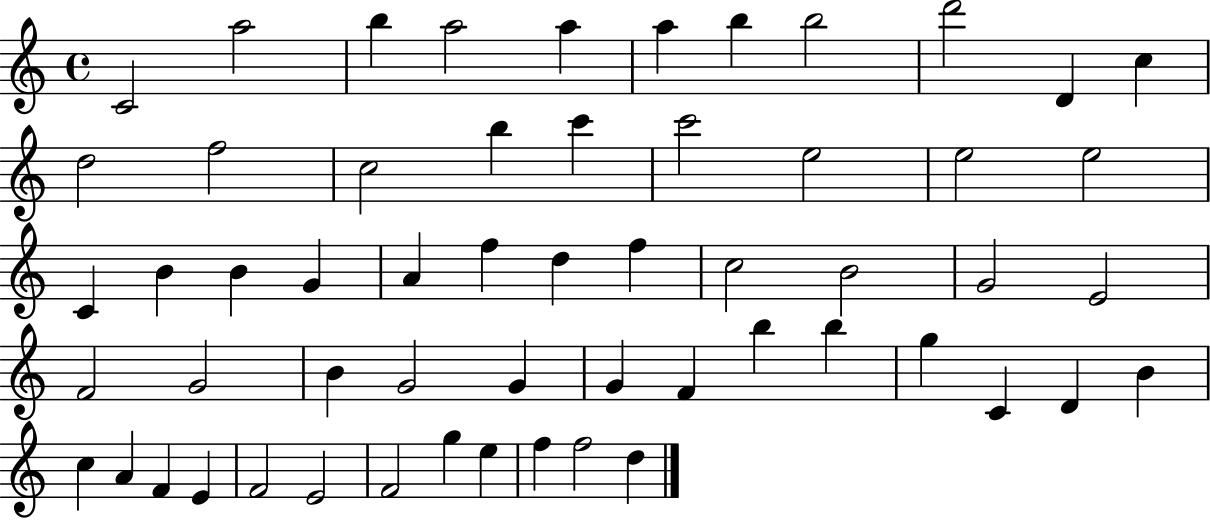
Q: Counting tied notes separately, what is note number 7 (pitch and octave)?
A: B5